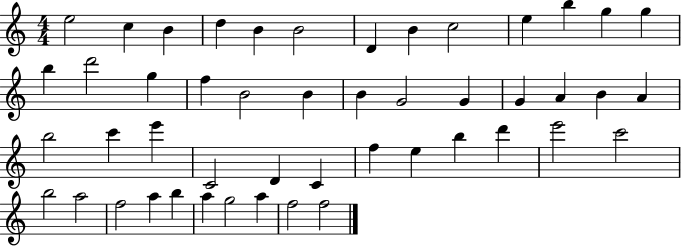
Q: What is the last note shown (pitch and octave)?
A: F5